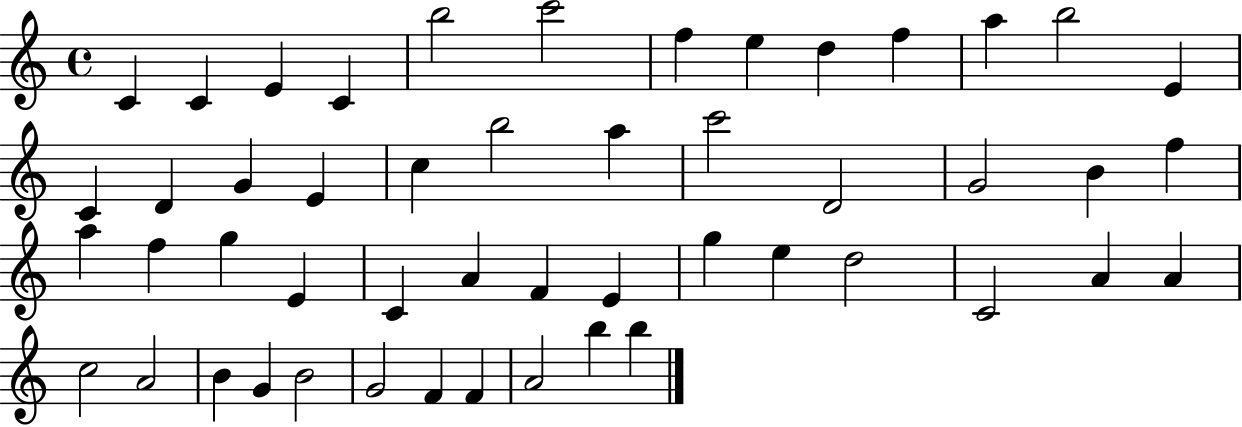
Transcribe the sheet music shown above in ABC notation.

X:1
T:
M:C
L:1/8
K:C
C2 C2 E2 C2 | b4 c'4 | f2 e2 d2 f2 | a2 b4 E2 |
C2 D2 G2 E2 | c2 b4 a2 | c'4 D4 | G4 B2 f2 |
a2 f2 g2 E2 | C2 A2 F2 E2 | g2 e2 d4 | C4 A2 A2 |
c4 A4 | B2 G2 B4 | G4 F2 F2 | A4 b2 b2 |]